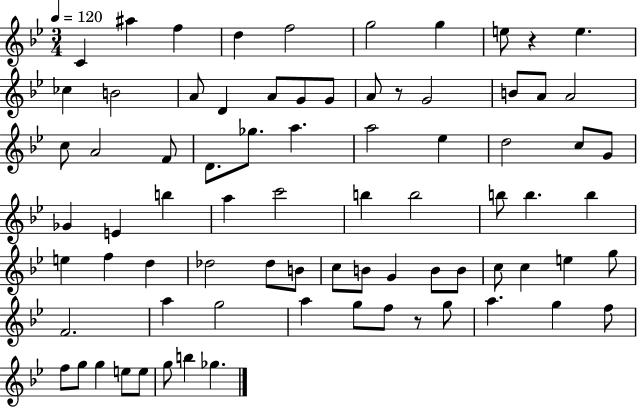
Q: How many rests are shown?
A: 3